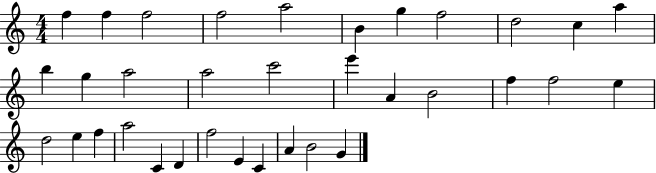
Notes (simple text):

F5/q F5/q F5/h F5/h A5/h B4/q G5/q F5/h D5/h C5/q A5/q B5/q G5/q A5/h A5/h C6/h E6/q A4/q B4/h F5/q F5/h E5/q D5/h E5/q F5/q A5/h C4/q D4/q F5/h E4/q C4/q A4/q B4/h G4/q